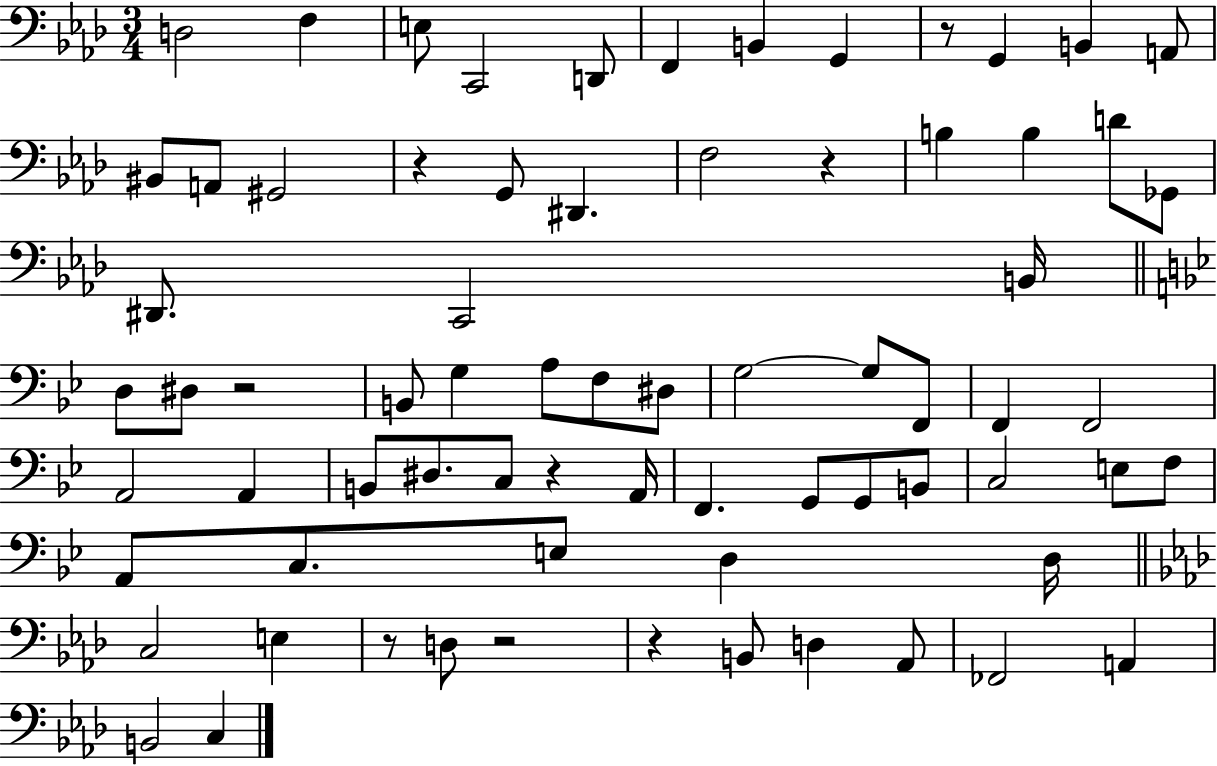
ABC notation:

X:1
T:
M:3/4
L:1/8
K:Ab clef=bass
=D,4 F,2 | =E, C,,4 =D,, | F,,2 =B,,2 G,,2 | z G,,2 =B,,2 =A,, |
^B,, =A,, ^G,,4 | z2 G,, ^D,,3 | F,4 z2 | =B,2 =B,2 =D _G,, |
^D,,3/2 C,,4 =B,,/2 ||
K:Gm clef=bass
D, ^D, z4 | =B,, G,2 A, F, ^D, | G,4- G, F,, | F,,2 F,,4 |
A,,4 A,,2 | =B,, ^D,3/2 C, z2 A,,/2 | F,,3 G,, G,, =B,, | C,4 =E, F, |
A,, C,3/2 =E, D,2 D,/2 ||
K:Ab clef=bass
C,4 =E,2 | z =D, z4 | z2 =B,, =D,2 A,, | _F,,4 =A,,2 |
=B,,4 C,2 |]